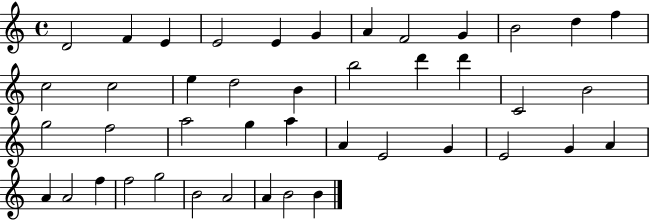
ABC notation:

X:1
T:
M:C
L:1/8
K:C
D4 F2 E2 | E4 E2 G2 | A2 F4 G2 | B4 d2 f2 |
c4 c4 | e2 d4 B2 | b4 d'2 d'2 | C4 B4 |
g4 f4 | a4 g2 a2 | A2 E4 G2 | E4 G2 A2 |
A2 A4 f2 | f4 g4 | B4 A4 | A2 B4 B2 |]